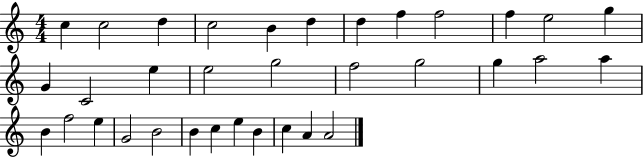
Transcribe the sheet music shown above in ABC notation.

X:1
T:
M:4/4
L:1/8
K:C
c2 c4 d2 | c4 B2 d2 | d2 f2 f4 | f2 e4 g2 |
G2 C4 e2 | e4 g4 | f4 g4 | g2 a4 a2 |
B2 f4 e2 | G4 B4 | B2 c2 e2 B2 | c2 A2 A4 |]